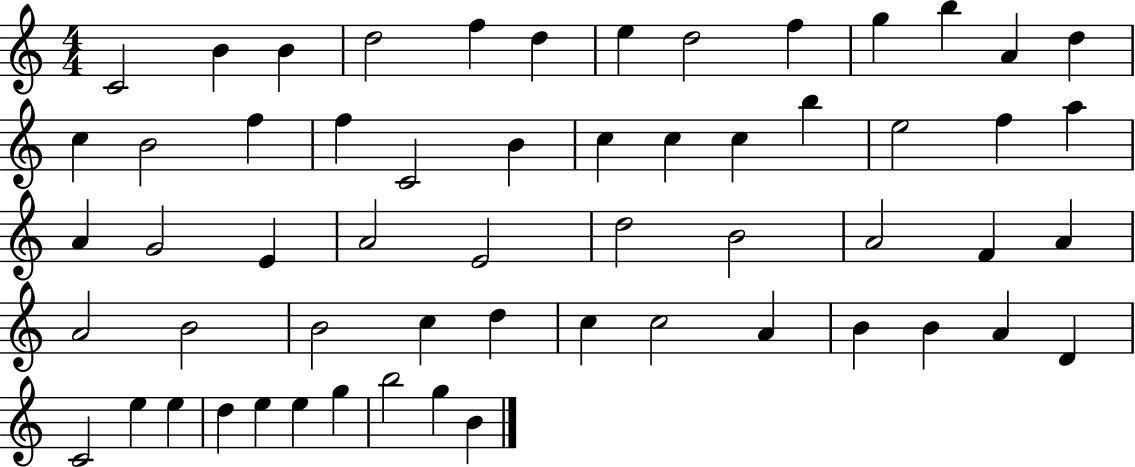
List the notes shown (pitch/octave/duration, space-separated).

C4/h B4/q B4/q D5/h F5/q D5/q E5/q D5/h F5/q G5/q B5/q A4/q D5/q C5/q B4/h F5/q F5/q C4/h B4/q C5/q C5/q C5/q B5/q E5/h F5/q A5/q A4/q G4/h E4/q A4/h E4/h D5/h B4/h A4/h F4/q A4/q A4/h B4/h B4/h C5/q D5/q C5/q C5/h A4/q B4/q B4/q A4/q D4/q C4/h E5/q E5/q D5/q E5/q E5/q G5/q B5/h G5/q B4/q